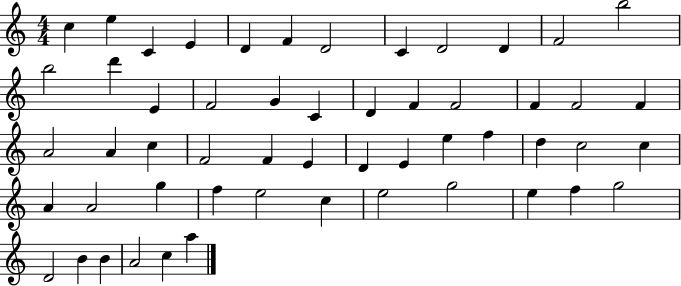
X:1
T:
M:4/4
L:1/8
K:C
c2 e2 C2 E2 | D2 F2 D4 | C2 D4 D2 | F4 b4 |
b4 d'2 E2 | F4 G2 C2 | D2 F2 F4 | F2 F4 F2 |
A4 A2 c2 | F4 F2 E2 | D2 E2 e2 f2 | d2 c4 c2 |
A2 A4 g2 | f2 e4 c2 | e4 g4 | e2 f2 g4 |
D4 B2 B2 | A4 c2 a2 |]